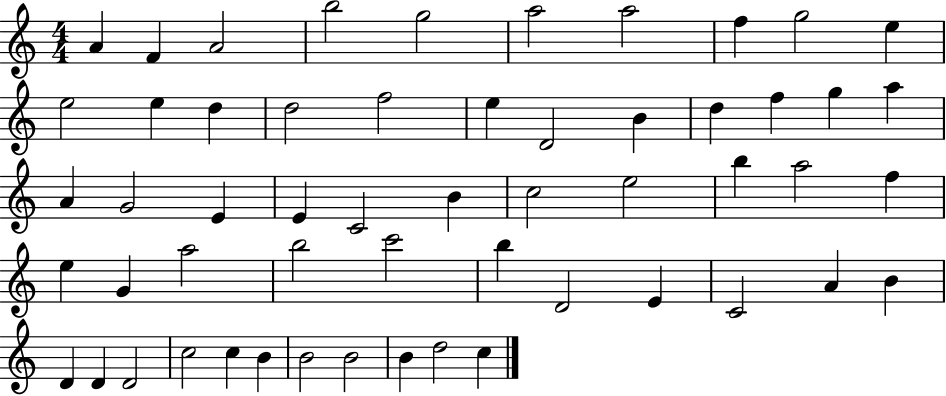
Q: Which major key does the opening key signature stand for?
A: C major